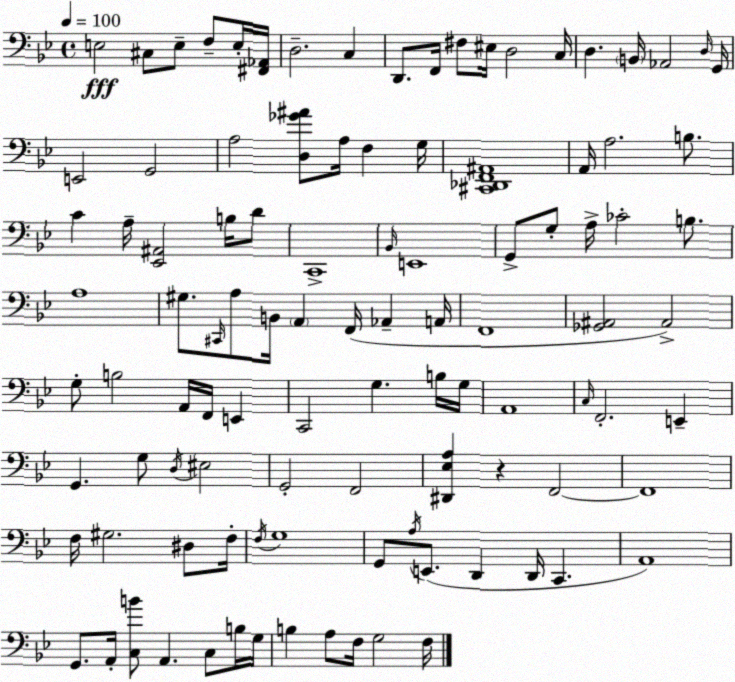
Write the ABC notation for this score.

X:1
T:
M:C
L:1/8
Q:1/4=100
K:Gm clef=bass
!fff!=E,4 ^C, !tenuto!=E, !tenuto!F, .=E,/2 [^F,,_A,,]/2 | !tenuto!D,6 C,2 | D,,3/2 F,,/2 ^F, ^E,/2 D,4 C,/2 | D,3 =B,,/2 _A,,4 {D,/2} G,,/2 |
=E,,4 G,,4 | A,4 [D,_G^A] =A,/2 F,2 =G,/2 | [^C,,_D,,F,,^A,,]8 | A,,/2 A,6 =B,3/2 |
C2 !tenuto!A,/2 [E,,^A,,]4 =B,/2 D | !accent!C,,8 | {B,,/2} =E,,8 | !accent!G,, .G, !accent!A,/2 ._C4 =B,3/2 |
A,8 | ^G,3/2 {^C,,/2} A, =B,,/2 A,,2 (F,,/2 !tenuto!_A,,2 =A,,/2 | F,,8 | [_G,,^A,,]4 !accent!^A,,4) |
.G, =B,4 A,,/2 F,,/2 =E,,2 | C,,4 G,3 =B,/2 G,/2 | A,,8 | {C,/2} .F,,6 !tenuto!=E,,2 |
G,,3 G, {/D,/2} ^E,4 | .G,,4 F,,4 | [^D,,E,A,]2 z2 F,,4- | F,,8 |
F,/2 ^G,6 ^D, .F,/2 | {/F,/2} G,8 | G,, {/A,/2} (=E,,3/2 D,,2 D,,/2 C,,3 | A,,8) |
G,,3/2 .A,,/2 [C,=B] A,,3 C, =B,/2 G,/2 | =B,2 A, F,/2 G,4 F,/2 |]